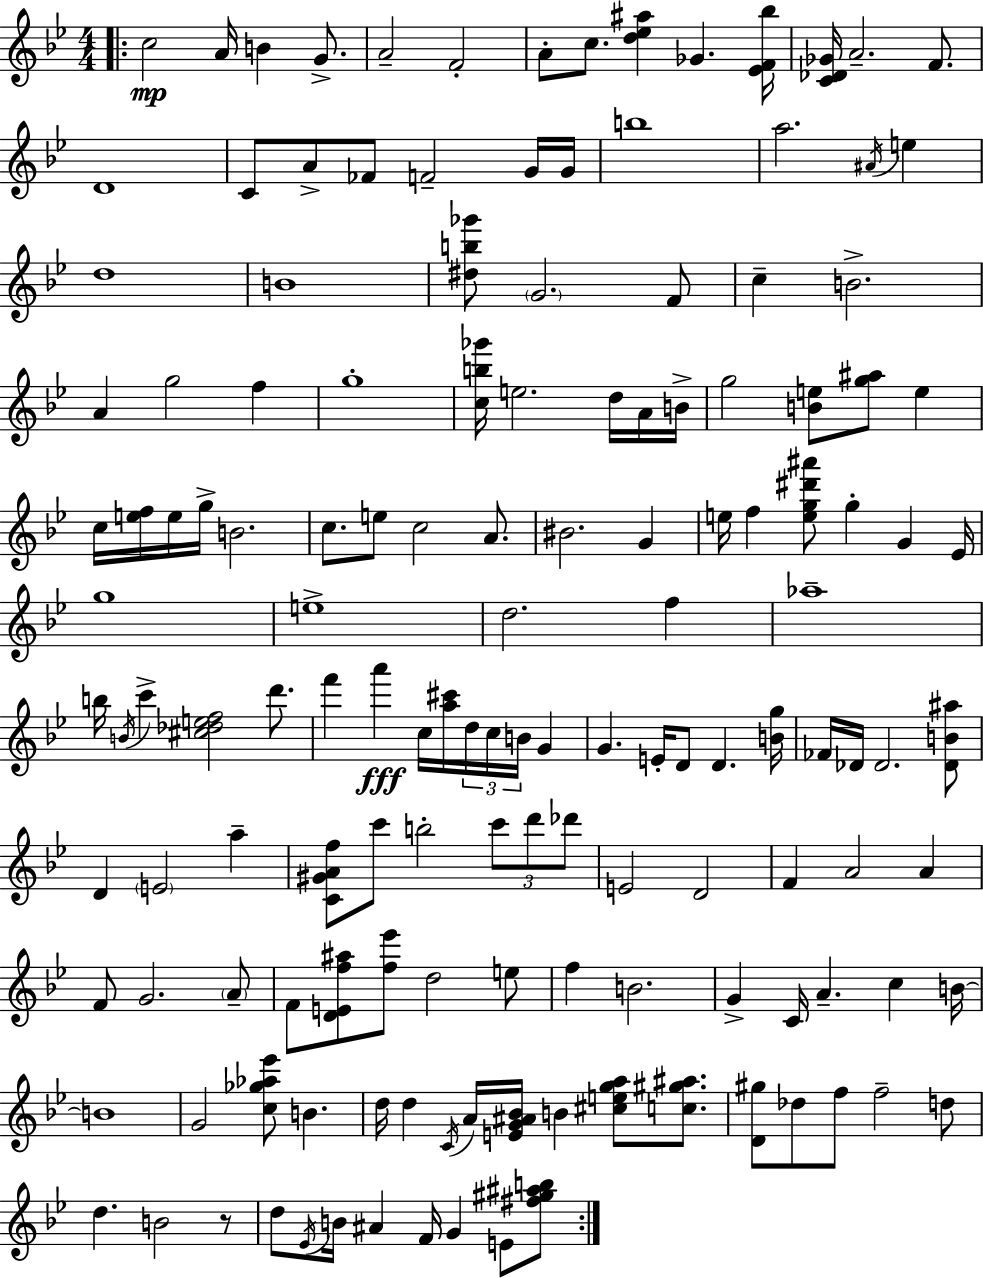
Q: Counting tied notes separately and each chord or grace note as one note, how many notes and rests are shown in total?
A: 146